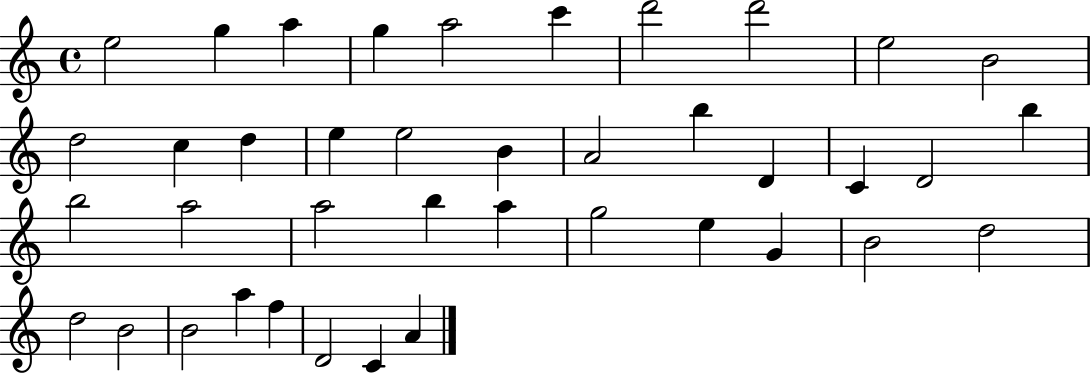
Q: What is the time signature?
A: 4/4